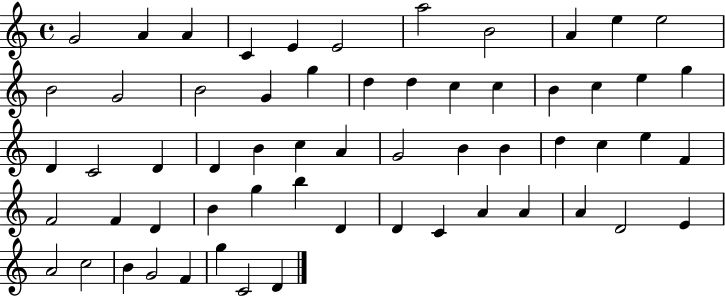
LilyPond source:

{
  \clef treble
  \time 4/4
  \defaultTimeSignature
  \key c \major
  g'2 a'4 a'4 | c'4 e'4 e'2 | a''2 b'2 | a'4 e''4 e''2 | \break b'2 g'2 | b'2 g'4 g''4 | d''4 d''4 c''4 c''4 | b'4 c''4 e''4 g''4 | \break d'4 c'2 d'4 | d'4 b'4 c''4 a'4 | g'2 b'4 b'4 | d''4 c''4 e''4 f'4 | \break f'2 f'4 d'4 | b'4 g''4 b''4 d'4 | d'4 c'4 a'4 a'4 | a'4 d'2 e'4 | \break a'2 c''2 | b'4 g'2 f'4 | g''4 c'2 d'4 | \bar "|."
}